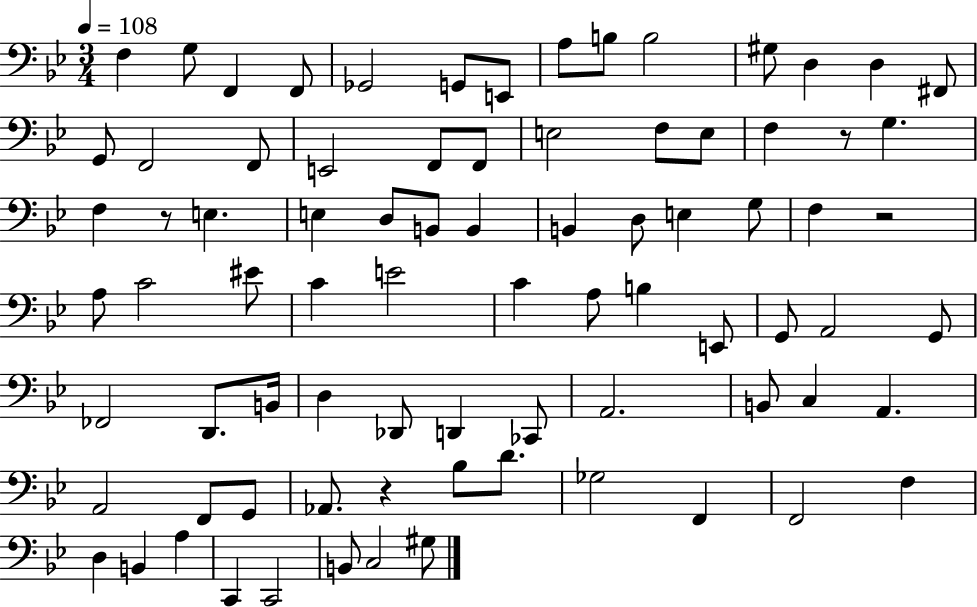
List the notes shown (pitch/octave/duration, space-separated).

F3/q G3/e F2/q F2/e Gb2/h G2/e E2/e A3/e B3/e B3/h G#3/e D3/q D3/q F#2/e G2/e F2/h F2/e E2/h F2/e F2/e E3/h F3/e E3/e F3/q R/e G3/q. F3/q R/e E3/q. E3/q D3/e B2/e B2/q B2/q D3/e E3/q G3/e F3/q R/h A3/e C4/h E#4/e C4/q E4/h C4/q A3/e B3/q E2/e G2/e A2/h G2/e Fb2/h D2/e. B2/s D3/q Db2/e D2/q Cb2/e A2/h. B2/e C3/q A2/q. A2/h F2/e G2/e Ab2/e. R/q Bb3/e D4/e. Gb3/h F2/q F2/h F3/q D3/q B2/q A3/q C2/q C2/h B2/e C3/h G#3/e